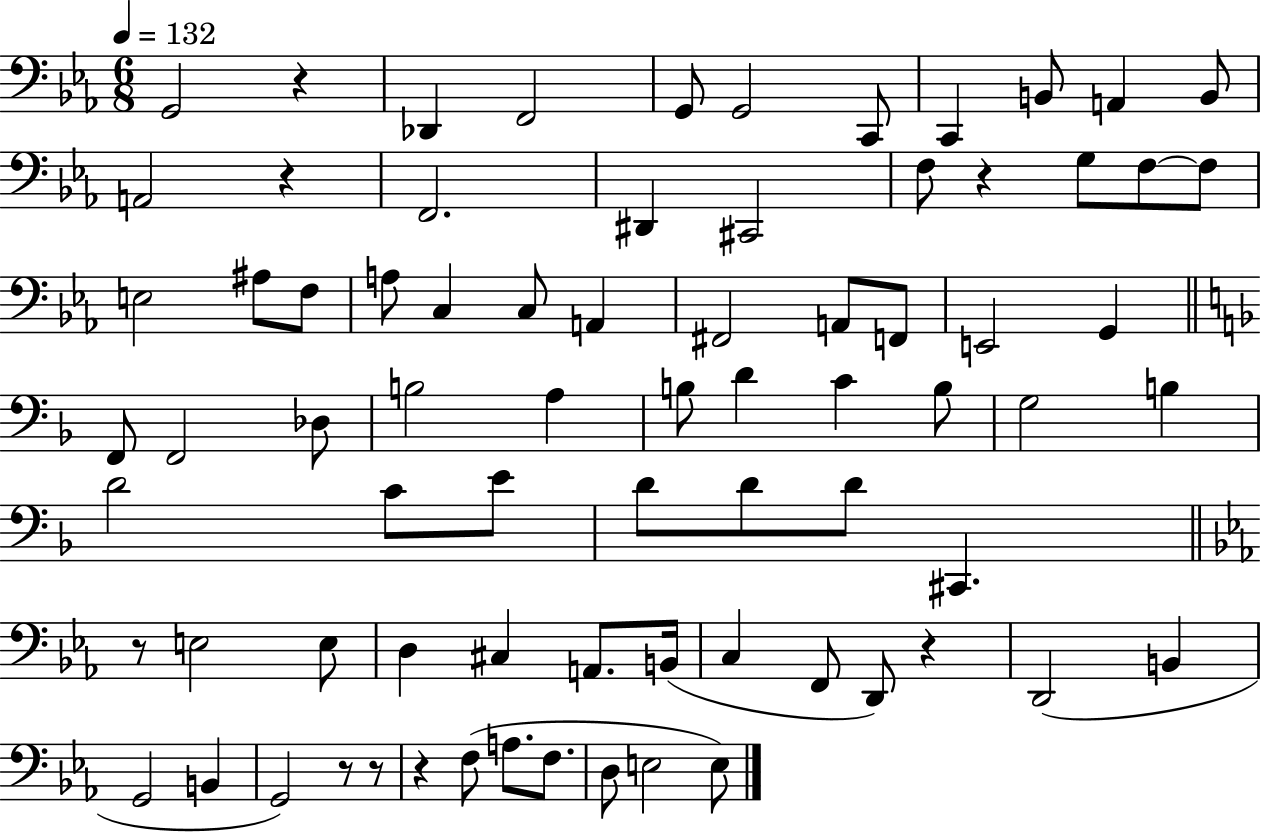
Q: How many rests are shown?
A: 8